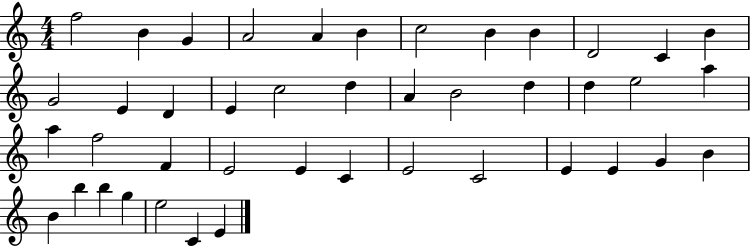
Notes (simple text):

F5/h B4/q G4/q A4/h A4/q B4/q C5/h B4/q B4/q D4/h C4/q B4/q G4/h E4/q D4/q E4/q C5/h D5/q A4/q B4/h D5/q D5/q E5/h A5/q A5/q F5/h F4/q E4/h E4/q C4/q E4/h C4/h E4/q E4/q G4/q B4/q B4/q B5/q B5/q G5/q E5/h C4/q E4/q